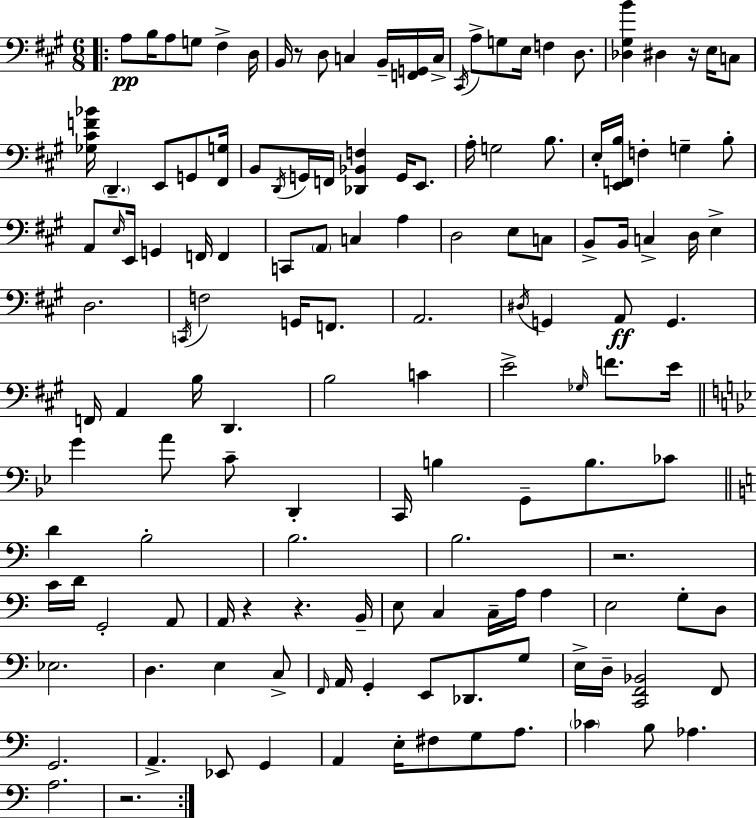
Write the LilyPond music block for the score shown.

{
  \clef bass
  \numericTimeSignature
  \time 6/8
  \key a \major
  \repeat volta 2 { \bar ".|:" a8\pp b16 a8 g8 fis4-> d16 | b,16 r8 d8 c4 b,16-- <f, g,>16 c16-> | \acciaccatura { cis,16 } a8-> g8 e16 f4 d8. | <des gis b'>4 dis4 r16 e16 c8 | \break <ges cis' f' bes'>16 \parenthesize d,4.-- e,8 g,8 <fis, g>16 | b,8 \acciaccatura { d,16 } g,16 f,16 <des, bes, f>4 g,16 e,8. | a16-. g2 b8. | e16-. <e, f, b>16 f4-. g4-- b8-. | \break a,8 \grace { e16 } e,16 g,4 f,16 f,4 | c,8 \parenthesize a,8 c4 a4 | d2 e8 c8 | b,8-> b,16 c4-> d16 e4-> | \break d2. | \acciaccatura { c,16 } f2 g,16 f,8. | a,2. | \acciaccatura { dis16 } g,4 a,8\ff g,4. | \break f,16 a,4 b16 d,4. | b2 c'4 | e'2-> \grace { ges16 } f'8. e'16 | \bar "||" \break \key bes \major g'4 a'8 c'8-- d,4-. | c,16 b4 g,8-- b8. ces'8 | \bar "||" \break \key c \major d'4 b2-. | b2. | b2. | r2. | \break c'16 d'16 g,2-. a,8 | a,16 r4 r4. b,16-- | e8 c4 c16-- a16 a4 | e2 g8-. d8 | \break ees2. | d4. e4 c8-> | \grace { f,16 } a,16 g,4-. e,8 des,8. g8 | e16-> d16-- <c, f, bes,>2 f,8 | \break g,2. | a,4.-> ees,8 g,4 | a,4 e16-. fis8 g8 a8. | \parenthesize ces'4 b8 aes4. | \break a2. | r2. | }
}